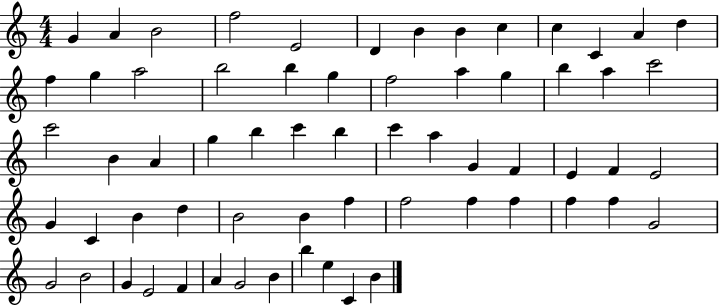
{
  \clef treble
  \numericTimeSignature
  \time 4/4
  \key c \major
  g'4 a'4 b'2 | f''2 e'2 | d'4 b'4 b'4 c''4 | c''4 c'4 a'4 d''4 | \break f''4 g''4 a''2 | b''2 b''4 g''4 | f''2 a''4 g''4 | b''4 a''4 c'''2 | \break c'''2 b'4 a'4 | g''4 b''4 c'''4 b''4 | c'''4 a''4 g'4 f'4 | e'4 f'4 e'2 | \break g'4 c'4 b'4 d''4 | b'2 b'4 f''4 | f''2 f''4 f''4 | f''4 f''4 g'2 | \break g'2 b'2 | g'4 e'2 f'4 | a'4 g'2 b'4 | b''4 e''4 c'4 b'4 | \break \bar "|."
}